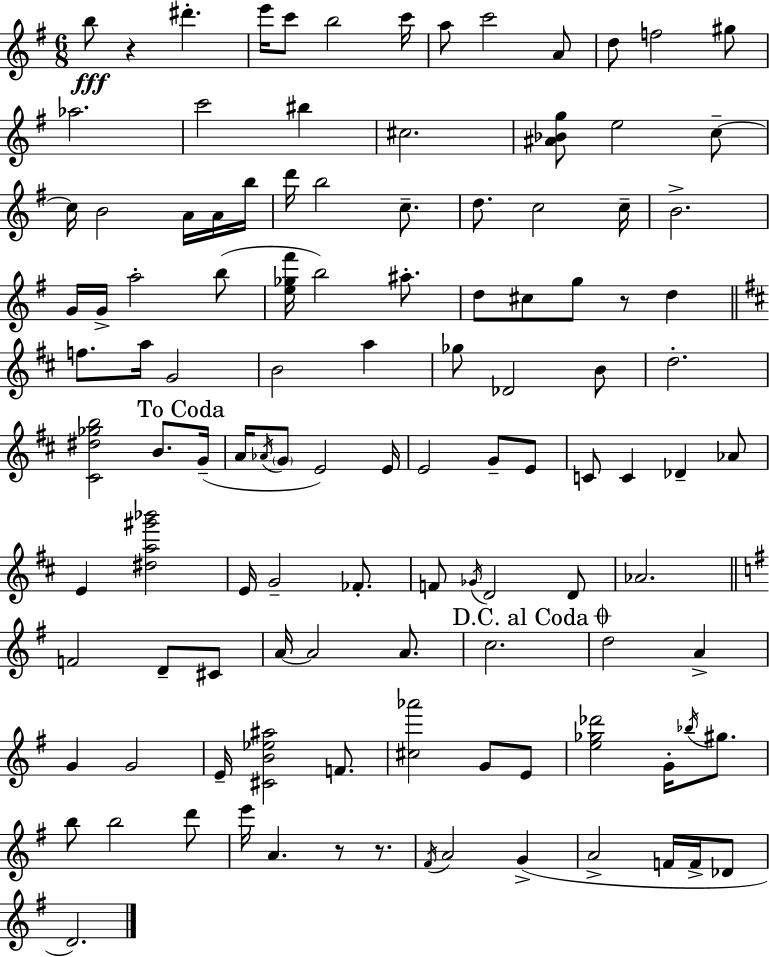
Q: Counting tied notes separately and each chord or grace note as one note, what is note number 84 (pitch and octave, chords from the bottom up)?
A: D5